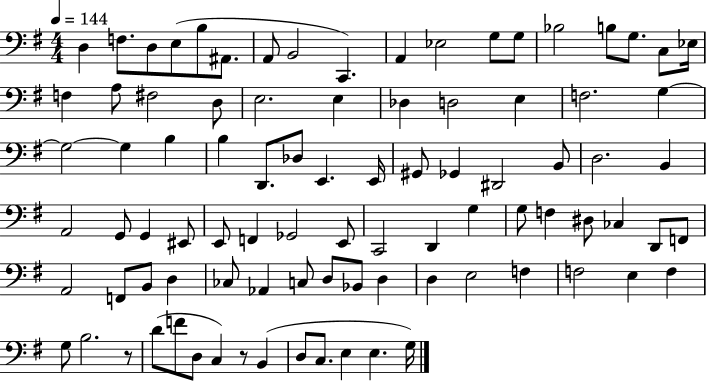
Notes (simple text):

D3/q F3/e. D3/e E3/e B3/e A#2/e. A2/e B2/h C2/q. A2/q Eb3/h G3/e G3/e Bb3/h B3/e G3/e. C3/e Eb3/s F3/q A3/e F#3/h D3/e E3/h. E3/q Db3/q D3/h E3/q F3/h. G3/q G3/h G3/q B3/q B3/q D2/e. Db3/e E2/q. E2/s G#2/e Gb2/q D#2/h B2/e D3/h. B2/q A2/h G2/e G2/q E#2/e E2/e F2/q Gb2/h E2/e C2/h D2/q G3/q G3/e F3/q D#3/e Cb3/q D2/e F2/e A2/h F2/e B2/e D3/q Cb3/e Ab2/q C3/e D3/e Bb2/e D3/q D3/q E3/h F3/q F3/h E3/q F3/q G3/e B3/h. R/e D4/e F4/e D3/e C3/q R/e B2/q D3/e C3/e. E3/q E3/q. G3/s